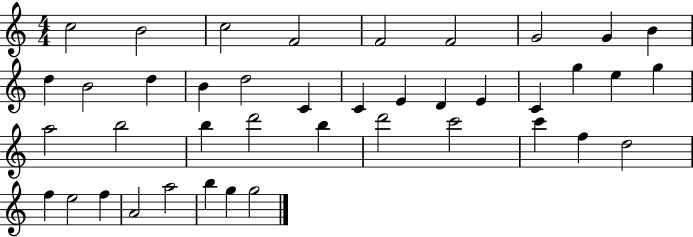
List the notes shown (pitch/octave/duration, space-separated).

C5/h B4/h C5/h F4/h F4/h F4/h G4/h G4/q B4/q D5/q B4/h D5/q B4/q D5/h C4/q C4/q E4/q D4/q E4/q C4/q G5/q E5/q G5/q A5/h B5/h B5/q D6/h B5/q D6/h C6/h C6/q F5/q D5/h F5/q E5/h F5/q A4/h A5/h B5/q G5/q G5/h